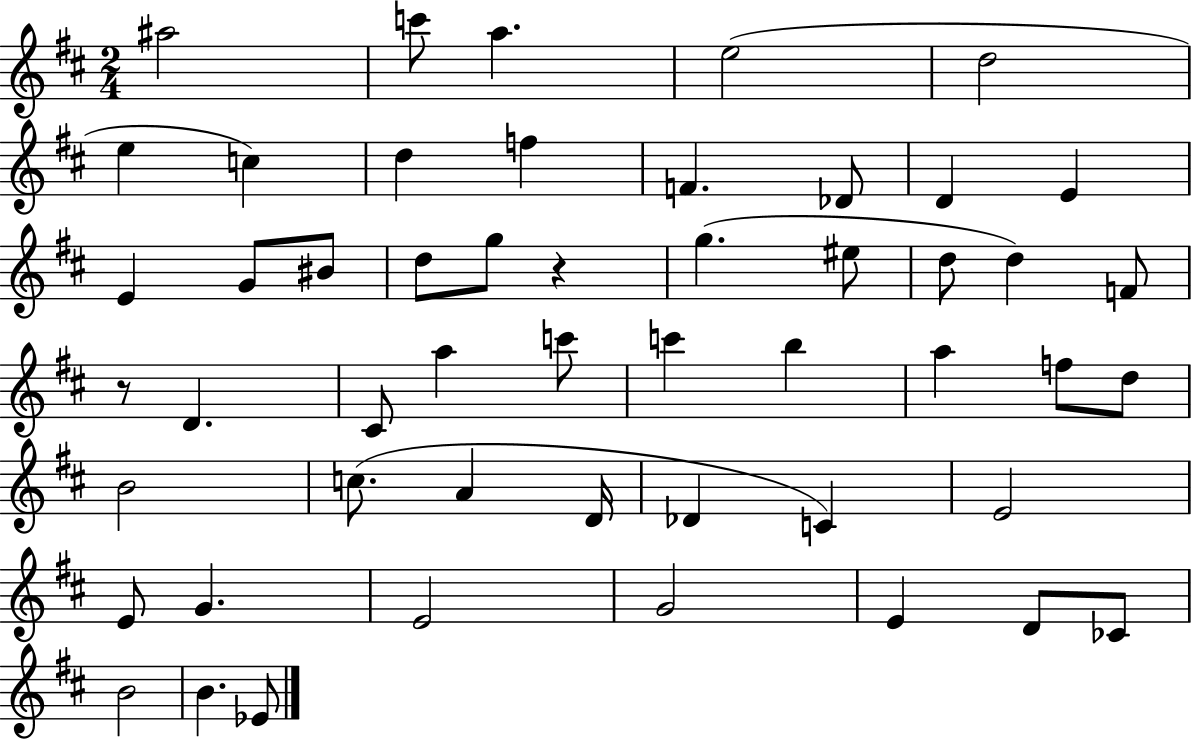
{
  \clef treble
  \numericTimeSignature
  \time 2/4
  \key d \major
  ais''2 | c'''8 a''4. | e''2( | d''2 | \break e''4 c''4) | d''4 f''4 | f'4. des'8 | d'4 e'4 | \break e'4 g'8 bis'8 | d''8 g''8 r4 | g''4.( eis''8 | d''8 d''4) f'8 | \break r8 d'4. | cis'8 a''4 c'''8 | c'''4 b''4 | a''4 f''8 d''8 | \break b'2 | c''8.( a'4 d'16 | des'4 c'4) | e'2 | \break e'8 g'4. | e'2 | g'2 | e'4 d'8 ces'8 | \break b'2 | b'4. ees'8 | \bar "|."
}